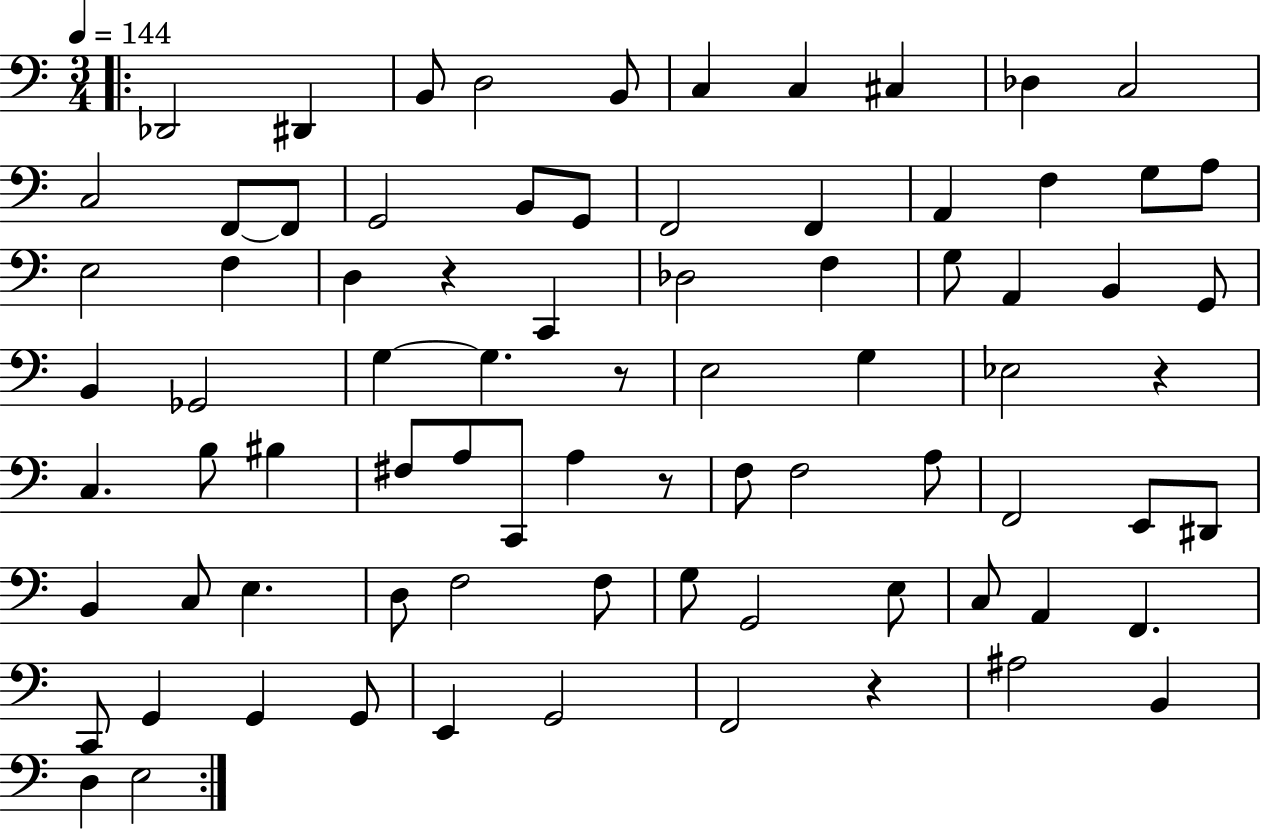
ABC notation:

X:1
T:
M:3/4
L:1/8
Q:1/4=144
K:C clef=bass
|: _D,,4 ^D,,2 | B,, D,4 B,, | C,2 C,2 ^C,2 | _D,2 C,4 |
C,4 F,,- F,, | G,,4 B,, G,, | F,,4 F,,2 | A,,2 F,2 G, A, |
E,4 F,2 | D,2 z2 C,,2 | _D,4 F,2 | G, A,,2 B,,2 G,, |
B,,2 _G,,4 | G,2- G,3 z | E,4 G,2 | _E,4 z2 |
C,3 B, ^B,2 | ^F, A, C,, A,2 z | F, F,4 A, | F,,4 E,, ^D,, |
B,,2 C, E,3 | D, F,4 F, | G, G,,4 E, | C, A,,2 F,,3 |
C,, G,,2 G,,2 G,, | E,,2 G,,4 | F,,4 z2 | ^A,4 B,,2 |
D,2 E,4 :|